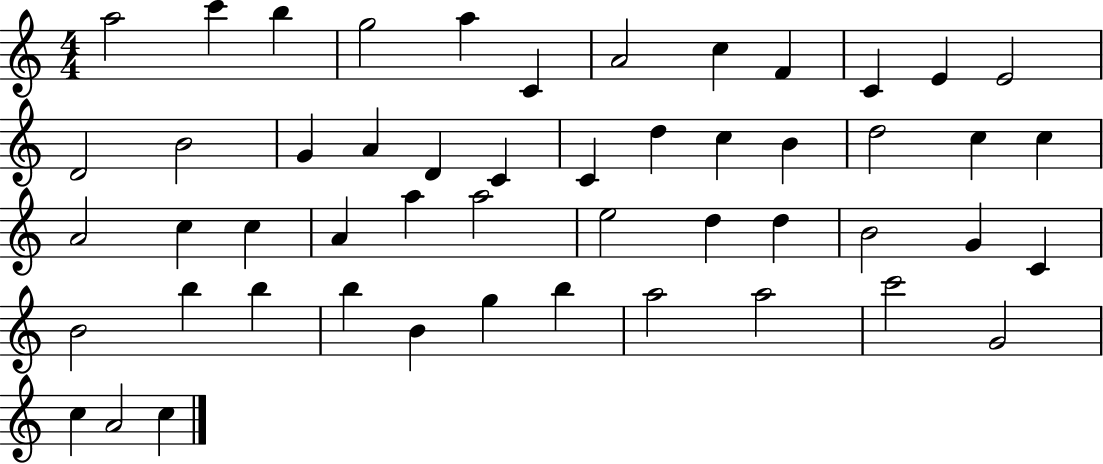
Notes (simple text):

A5/h C6/q B5/q G5/h A5/q C4/q A4/h C5/q F4/q C4/q E4/q E4/h D4/h B4/h G4/q A4/q D4/q C4/q C4/q D5/q C5/q B4/q D5/h C5/q C5/q A4/h C5/q C5/q A4/q A5/q A5/h E5/h D5/q D5/q B4/h G4/q C4/q B4/h B5/q B5/q B5/q B4/q G5/q B5/q A5/h A5/h C6/h G4/h C5/q A4/h C5/q